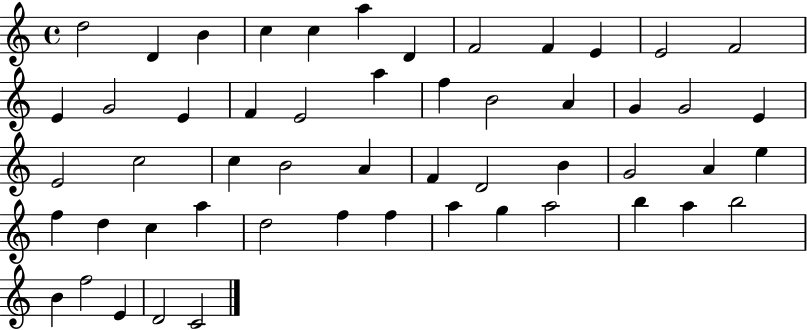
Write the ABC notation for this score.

X:1
T:
M:C
L:1/8
K:C
d4 D2 B2 | c2 c2 a2 D2 | F4 F2 E2 | E4 F4 |
E2 G4 E2 | F2 E4 a2 | f2 B4 A2 | G2 G4 E2 |
E4 c4 | c2 B4 A2 | F2 D4 B2 | G4 A2 e2 |
f2 d2 c2 a2 | d4 f2 f2 | a2 g2 a4 | b2 a2 b4 |
B2 f4 E2 | D4 C4 |]